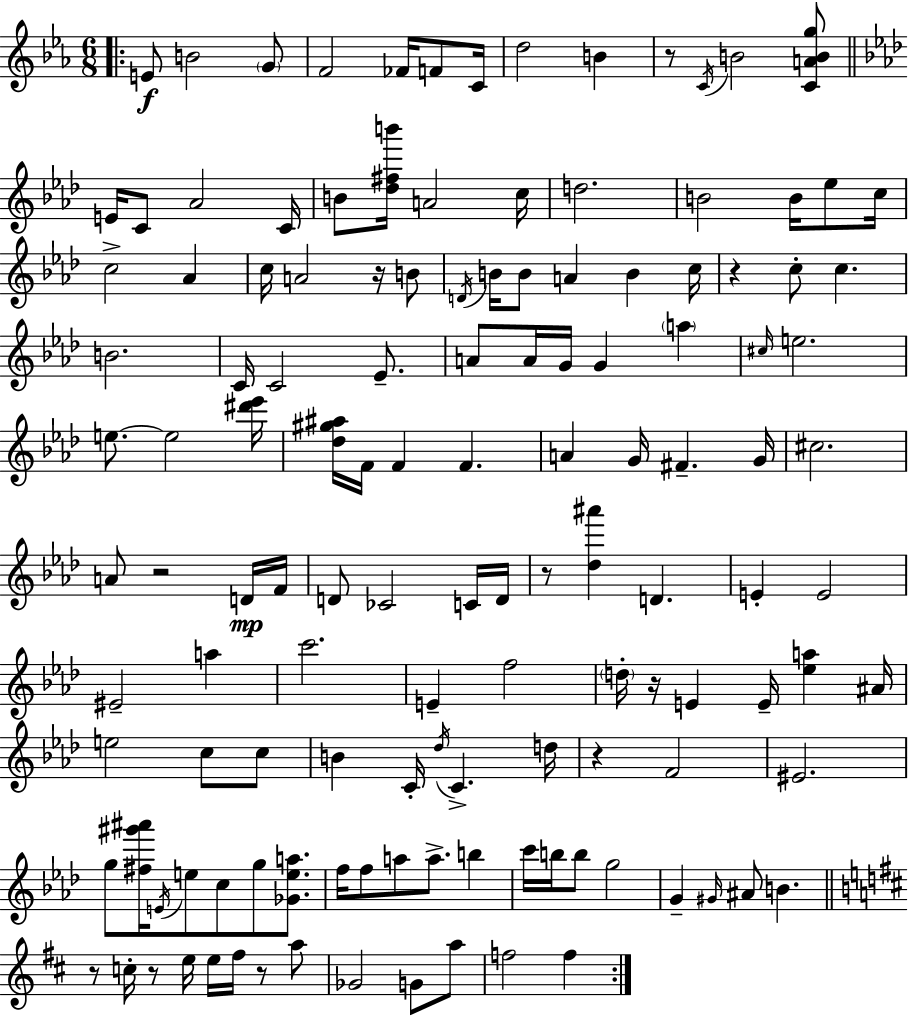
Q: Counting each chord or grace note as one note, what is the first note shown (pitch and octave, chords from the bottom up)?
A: E4